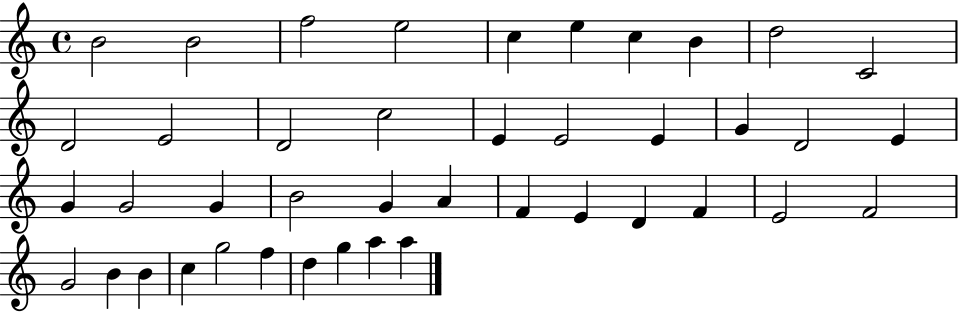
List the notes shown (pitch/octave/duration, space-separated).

B4/h B4/h F5/h E5/h C5/q E5/q C5/q B4/q D5/h C4/h D4/h E4/h D4/h C5/h E4/q E4/h E4/q G4/q D4/h E4/q G4/q G4/h G4/q B4/h G4/q A4/q F4/q E4/q D4/q F4/q E4/h F4/h G4/h B4/q B4/q C5/q G5/h F5/q D5/q G5/q A5/q A5/q